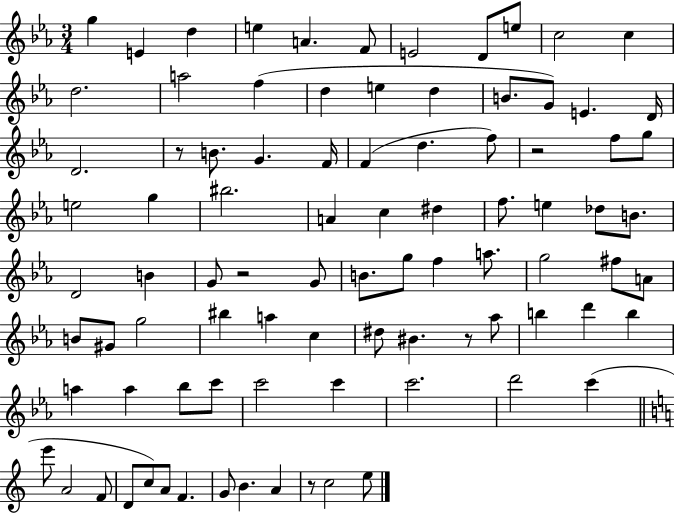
G5/q E4/q D5/q E5/q A4/q. F4/e E4/h D4/e E5/e C5/h C5/q D5/h. A5/h F5/q D5/q E5/q D5/q B4/e. G4/e E4/q. D4/s D4/h. R/e B4/e. G4/q. F4/s F4/q D5/q. F5/e R/h F5/e G5/e E5/h G5/q B#5/h. A4/q C5/q D#5/q F5/e. E5/q Db5/e B4/e. D4/h B4/q G4/e R/h G4/e B4/e. G5/e F5/q A5/e. G5/h F#5/e A4/e B4/e G#4/e G5/h B#5/q A5/q C5/q D#5/e B#4/q. R/e Ab5/e B5/q D6/q B5/q A5/q A5/q Bb5/e C6/e C6/h C6/q C6/h. D6/h C6/q E6/e A4/h F4/e D4/e C5/e A4/e F4/q. G4/e B4/q. A4/q R/e C5/h E5/e